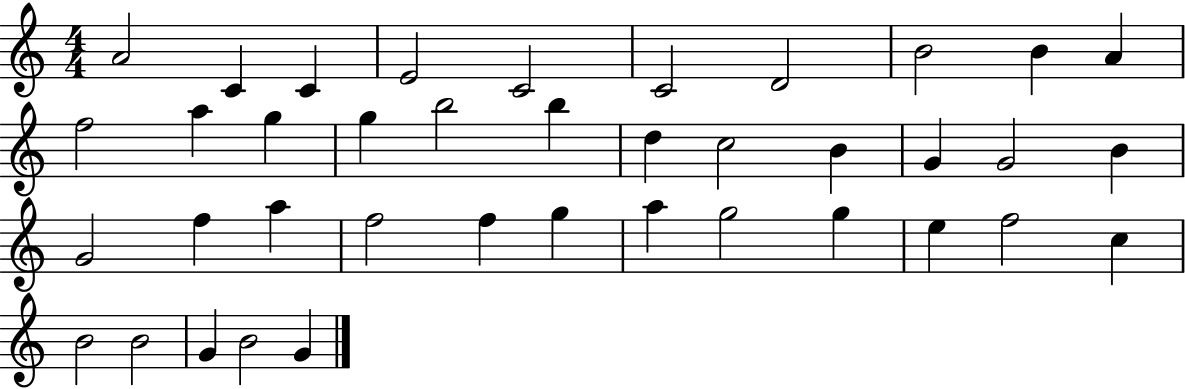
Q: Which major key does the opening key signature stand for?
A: C major